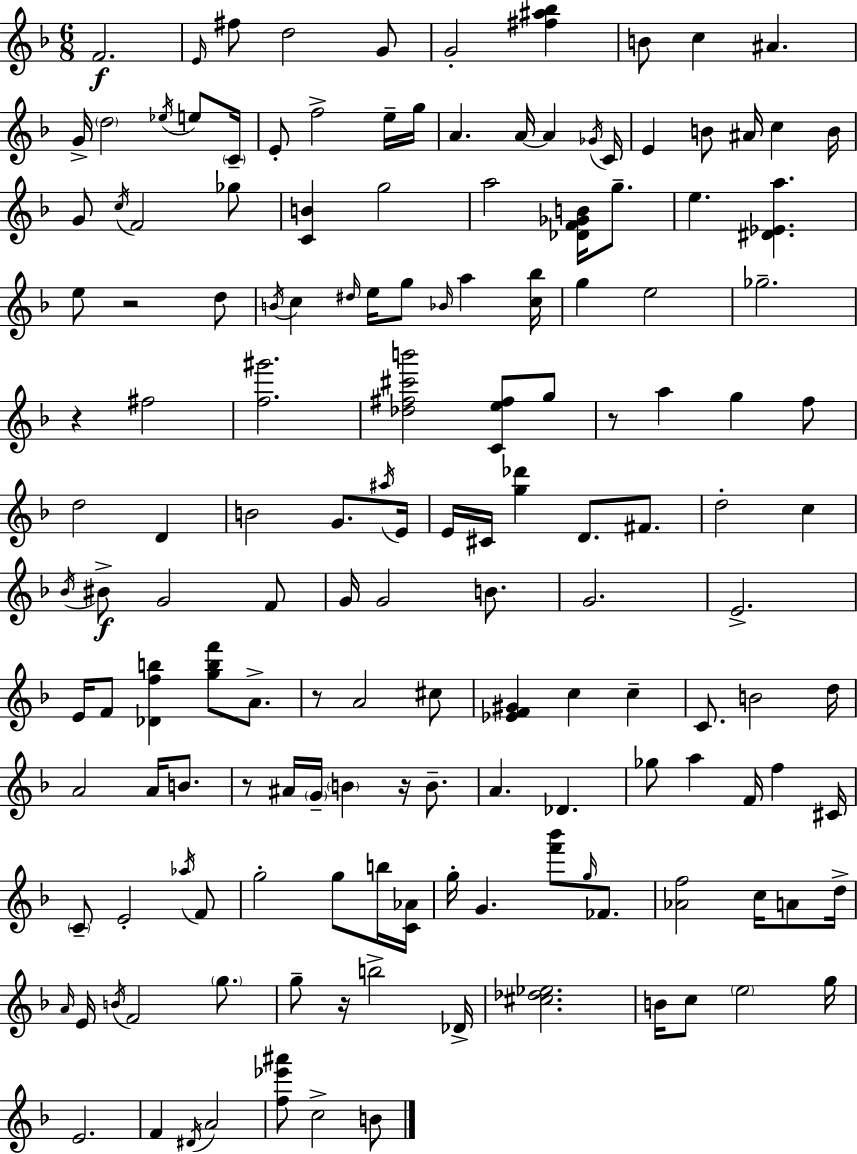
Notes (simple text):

F4/h. {E4/s} F#5/e D5/h G4/e G4/h [F#5,A#5,Bb5]/q B4/e C5/q A#4/q. G4/s D5/h {Eb5/s} E5/e C4/s E4/e F5/h E5/s G5/s A4/q. A4/s A4/q {Gb4/s} C4/s E4/q B4/e A#4/s C5/q B4/s G4/e {C5/s} F4/h Gb5/e [C4,B4]/q G5/h A5/h [Db4,F4,Gb4,B4]/s G5/e. E5/q. [D#4,Eb4,A5]/q. E5/e R/h D5/e {B4/s} C5/q {D#5/s} E5/s G5/e {Bb4/s} A5/q [C5,Bb5]/s G5/q E5/h Gb5/h. R/q F#5/h [F5,G#6]/h. [Db5,F#5,C#6,B6]/h [C4,E5,F#5]/e G5/e R/e A5/q G5/q F5/e D5/h D4/q B4/h G4/e. {A#5/s} E4/s E4/s C#4/s [G5,Db6]/q D4/e. F#4/e. D5/h C5/q {Bb4/s} B#4/e G4/h F4/e G4/s G4/h B4/e. G4/h. E4/h. E4/s F4/e [Db4,F5,B5]/q [G5,B5,F6]/e A4/e. R/e A4/h C#5/e [Eb4,F4,G#4]/q C5/q C5/q C4/e. B4/h D5/s A4/h A4/s B4/e. R/e A#4/s G4/s B4/q R/s B4/e. A4/q. Db4/q. Gb5/e A5/q F4/s F5/q C#4/s C4/e E4/h {Ab5/s} F4/e G5/h G5/e B5/s [C4,Ab4]/s G5/s G4/q. [F6,Bb6]/e {G5/s} Fb4/e. [Ab4,F5]/h C5/s A4/e D5/s {A4/s} E4/s {B4/s} F4/h G5/e. G5/e R/s B5/h Db4/s [C#5,Db5,Eb5]/h. B4/s C5/e E5/h G5/s E4/h. F4/q {D#4/s} A4/h [F5,Eb6,A#6]/e C5/h B4/e